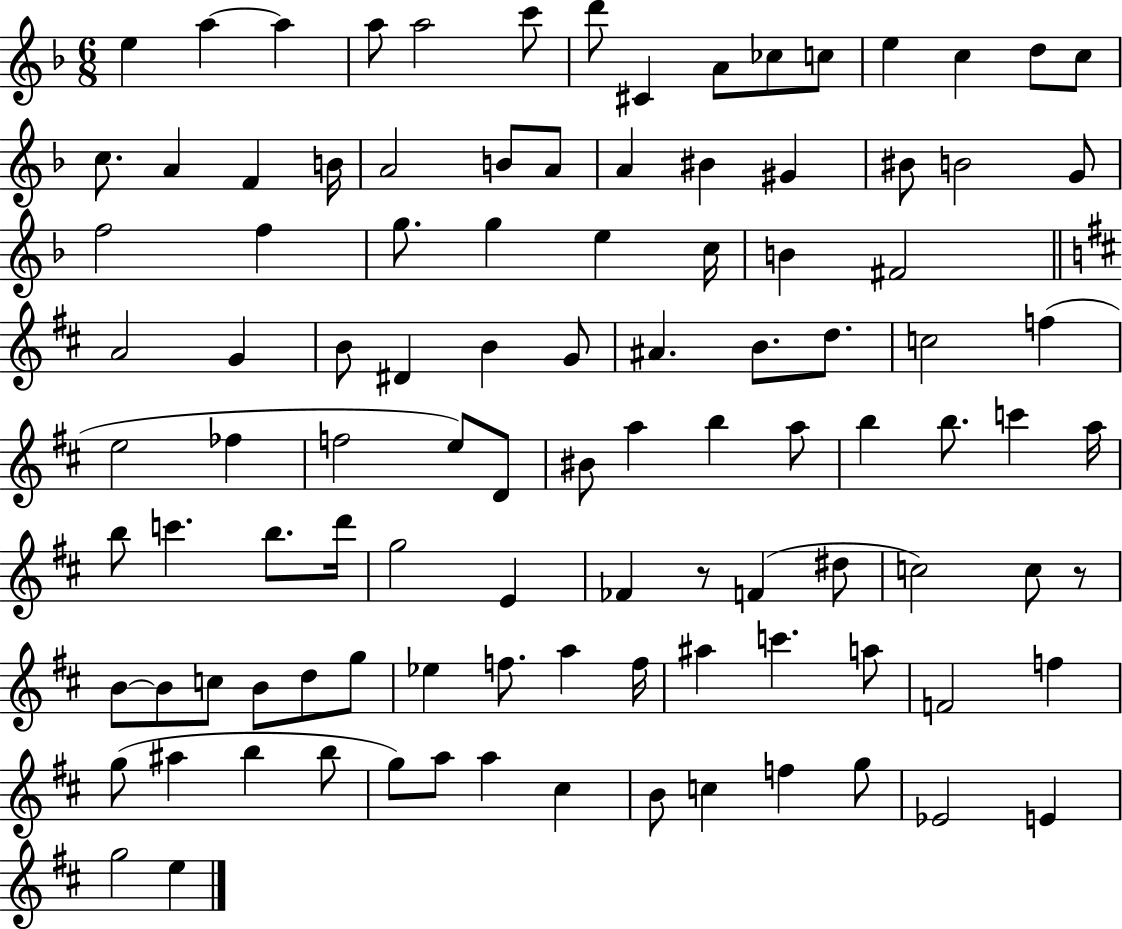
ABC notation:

X:1
T:
M:6/8
L:1/8
K:F
e2 a2- a2 | a a4 c' | d' ^C2 A _c =c | e2 c2 d c |
c3/2 A2 F2 =B/2 | A4 =B A | A2 ^B2 ^G2 | ^B =B4 G |
f4 f2 | g3/2 g2 e2 c/2 | =B2 ^F4 ||
K:D
A4 G2 | B ^D2 B2 G | ^A3 B3/2 d3/2 | =c4 (=f2 |
e4 _f2 | =f4 e) D | ^B a2 =b2 a | b2 b3/2 =c'2 a/2 |
b =c'3 b3/2 d'/2 | g4 E2 | _F2 z (=F2 ^d | =c4) =c z |
B- B =c B d g | _e2 =f3/2 a2 =f/2 | ^a2 =c'3 =a | =F4 =f2 |
(g ^a2 b2 b | g) a a2 c2 | B =c2 =f2 g | _E4 =E2 |
g4 e2 |]